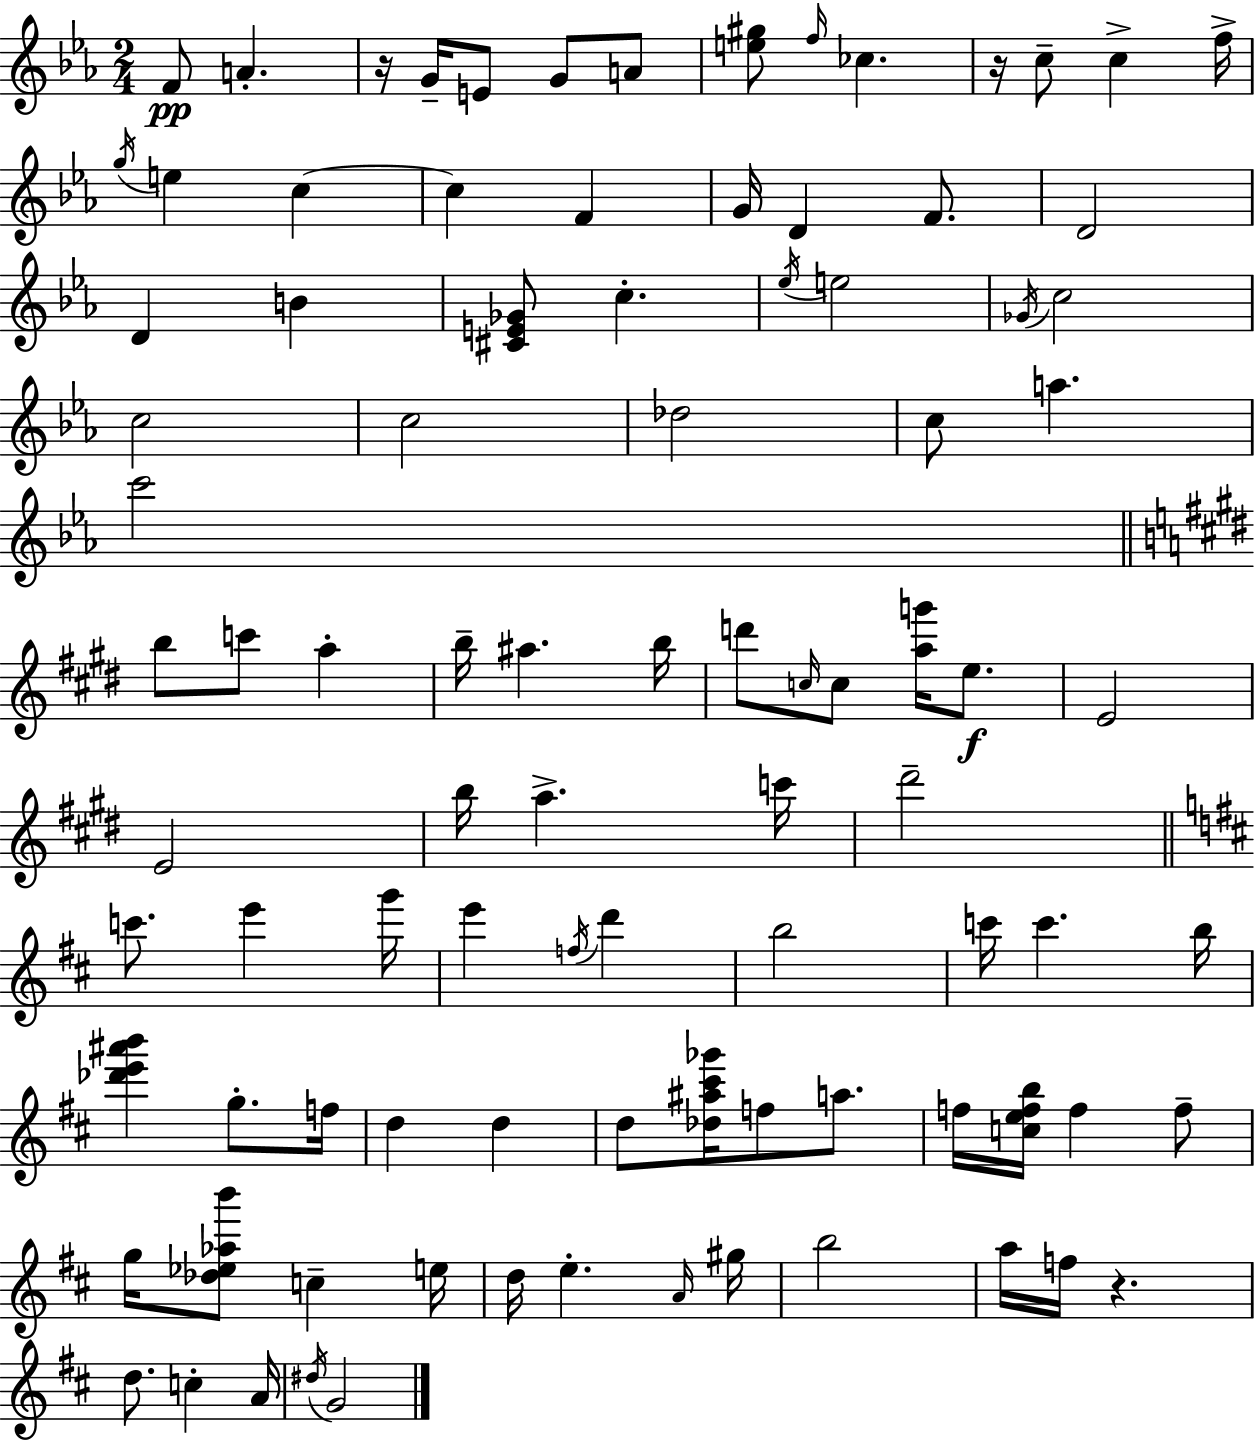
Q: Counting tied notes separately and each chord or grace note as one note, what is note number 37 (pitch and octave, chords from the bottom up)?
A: C6